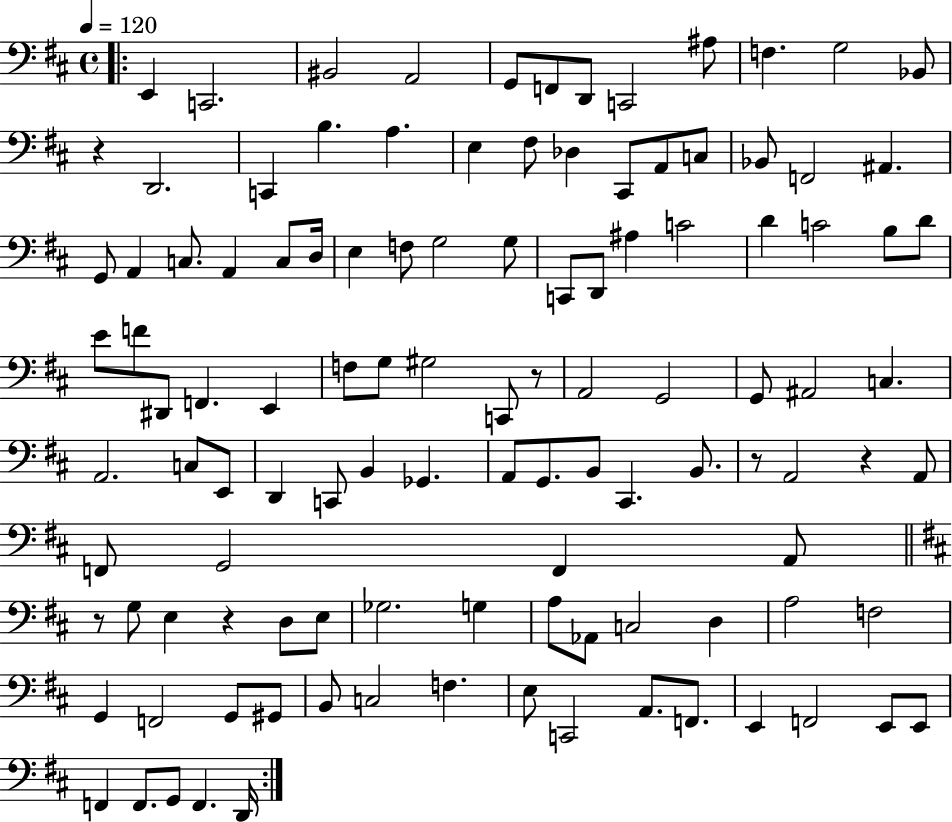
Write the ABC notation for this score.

X:1
T:
M:C
L:1/8
Q:1/4=120
K:D clef=bass
|: E,,2 =C,,6 | ^B,,4 A,,4 | G,, =F,, D,, =C,,4 ^A, | =F,3 G,4 _B,, |
z2 D,,6 | =C,,2 B,3 A,3 | E,2 F, _D,2 C,, A,, =C, | _B,, =F,,4 ^A,,3 |
G,, A,,2 =C,3/2 A,,2 =C, D,/2 | E,2 =F, G,4 G, | =C,, D,, ^A,2 =C4 | D2 =C4 B, D |
E =F ^D,, =F,,3 E,,2 | =F, G, ^G,4 =C,, z | A,,4 G,,4 | G,, ^A,,4 =C,3 |
A,,6 =C, E,, | D,,2 =C,, B,,2 _G,,3 | A,, G,,3/2 B,, C,,3 B,,3/2 | z A,,4 z2 A,, |
=F,, G,,4 =F,,2 A,, ||
K:Bm clef=bass
z G, E,2 z2 D, E, | _G,6 =G,2 | A, _A,, =C,4 D,2 | A,4 =F,4 |
G,,2 =F,,4 G,, ^G,, | B,, =C,4 =F,3 | E, =C,,4 A,,3/2 =F,,3/2 | E,,2 =F,,4 E,, E,, |
=F,,2 =F,,3/2 G,, =F,,3 D,,/2 :|